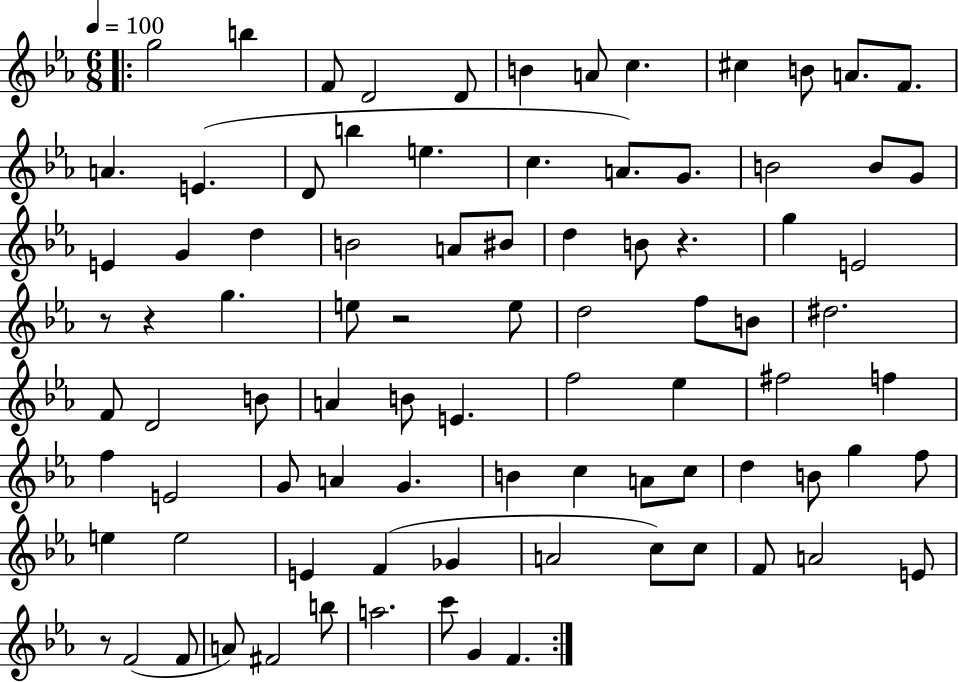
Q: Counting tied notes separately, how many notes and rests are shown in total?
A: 88